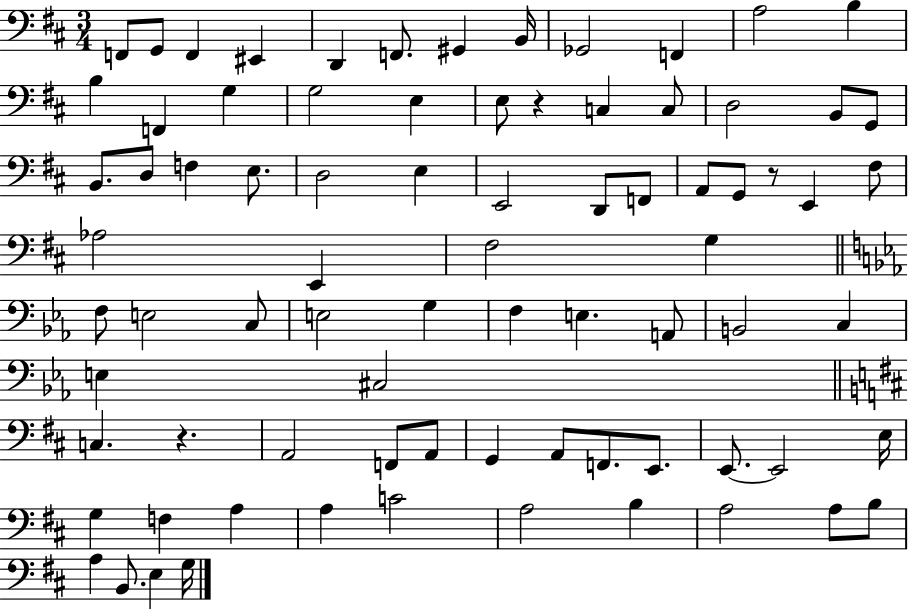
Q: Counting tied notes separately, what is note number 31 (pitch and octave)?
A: D2